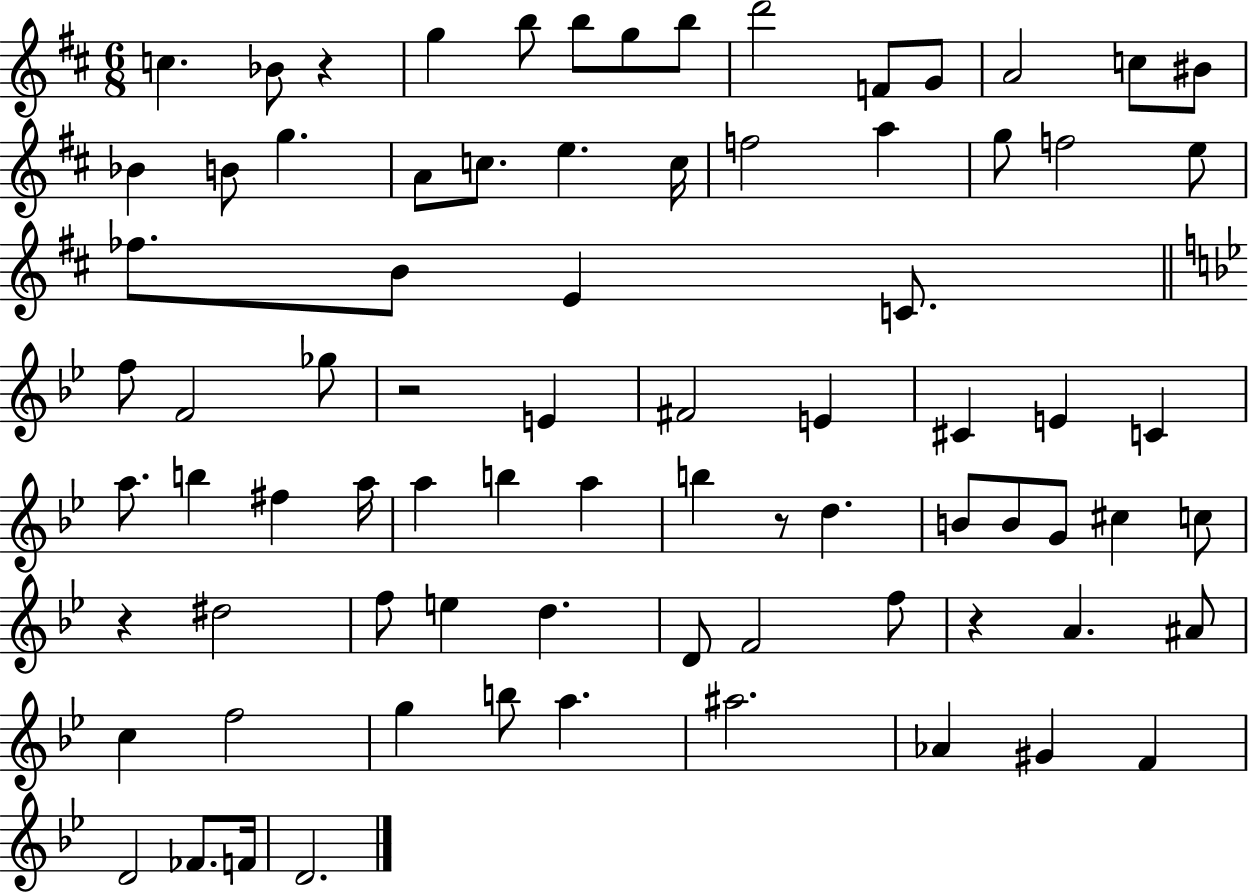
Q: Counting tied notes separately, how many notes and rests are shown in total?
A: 79